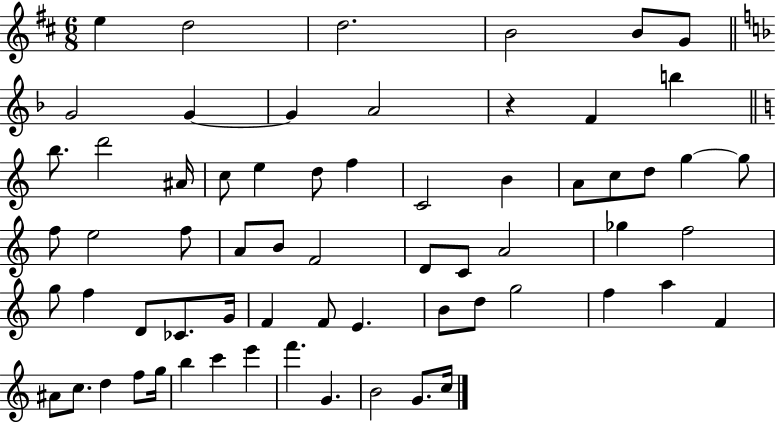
X:1
T:
M:6/8
L:1/8
K:D
e2 d4 | d6 | B4 B G ||
K:Dm
G4 G2- | G2 A4 | z2 F2 =b2 ||
K:C
b3/2 d'4 ^A/2 | c e2 d f2 | C4 B2 | A c d g2- g |
f e4 f | A B F4 | D C A4 | _g2 f4 |
g f2 D _C3/2 G/2 | F2 F E3 | B d g4 | f2 a2 F2 |
^A c3/2 d2 f g/2 | b2 c'2 e'2 | f'3 G3 | B4 G3/2 c/2 |]